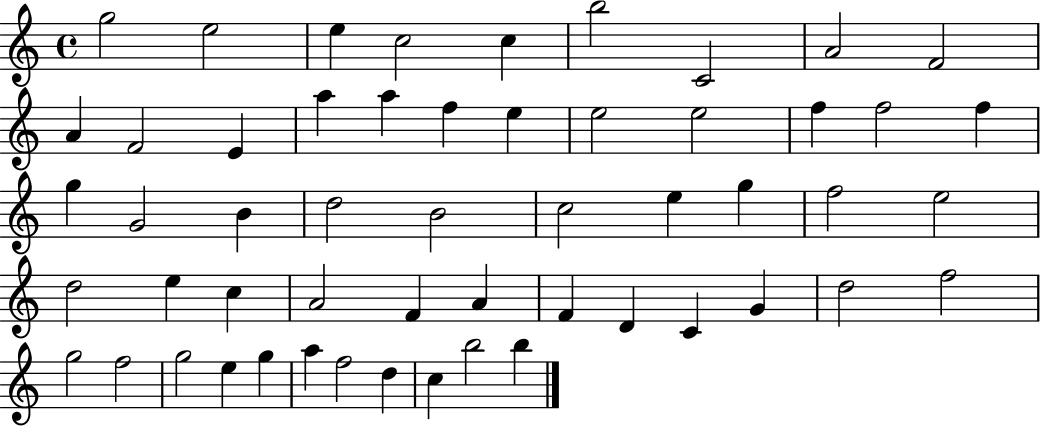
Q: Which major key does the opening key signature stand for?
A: C major